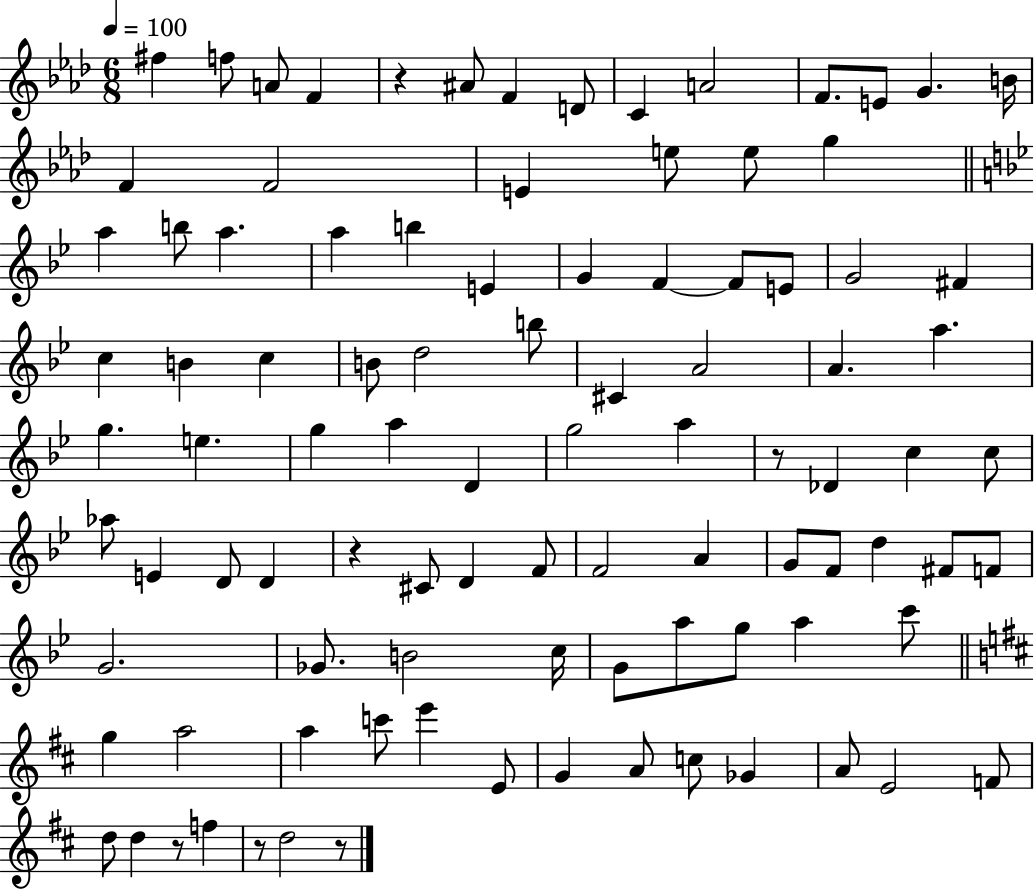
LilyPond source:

{
  \clef treble
  \numericTimeSignature
  \time 6/8
  \key aes \major
  \tempo 4 = 100
  fis''4 f''8 a'8 f'4 | r4 ais'8 f'4 d'8 | c'4 a'2 | f'8. e'8 g'4. b'16 | \break f'4 f'2 | e'4 e''8 e''8 g''4 | \bar "||" \break \key bes \major a''4 b''8 a''4. | a''4 b''4 e'4 | g'4 f'4~ f'8 e'8 | g'2 fis'4 | \break c''4 b'4 c''4 | b'8 d''2 b''8 | cis'4 a'2 | a'4. a''4. | \break g''4. e''4. | g''4 a''4 d'4 | g''2 a''4 | r8 des'4 c''4 c''8 | \break aes''8 e'4 d'8 d'4 | r4 cis'8 d'4 f'8 | f'2 a'4 | g'8 f'8 d''4 fis'8 f'8 | \break g'2. | ges'8. b'2 c''16 | g'8 a''8 g''8 a''4 c'''8 | \bar "||" \break \key b \minor g''4 a''2 | a''4 c'''8 e'''4 e'8 | g'4 a'8 c''8 ges'4 | a'8 e'2 f'8 | \break d''8 d''4 r8 f''4 | r8 d''2 r8 | \bar "|."
}